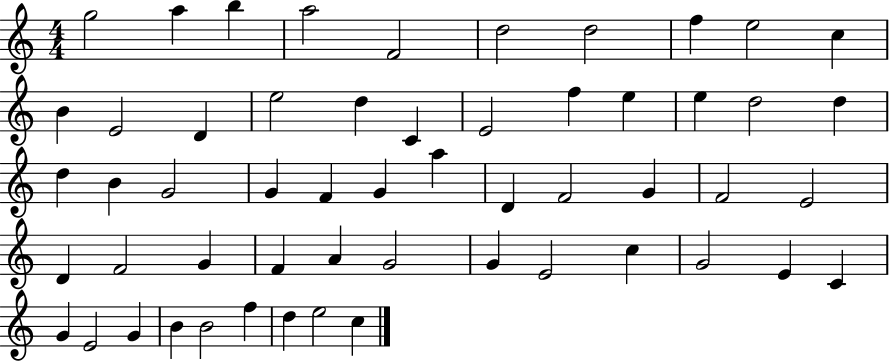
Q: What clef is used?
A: treble